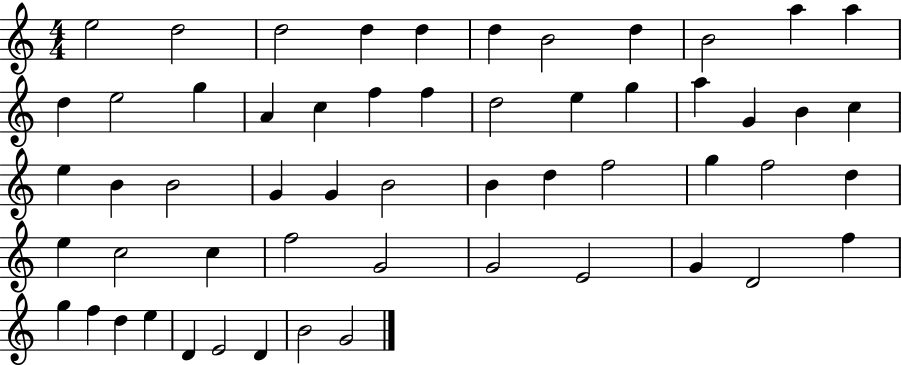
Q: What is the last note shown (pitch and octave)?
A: G4